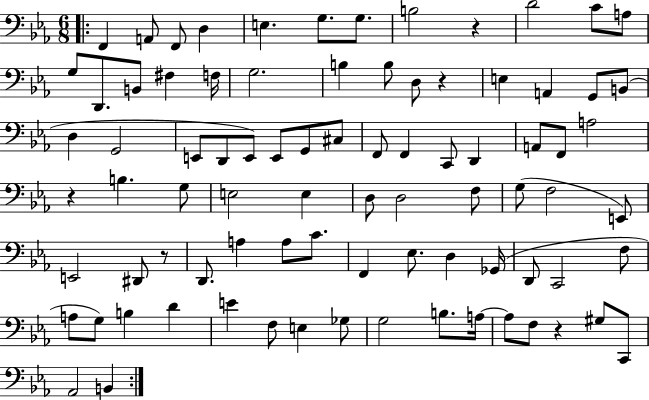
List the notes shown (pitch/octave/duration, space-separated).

F2/q A2/e F2/e D3/q E3/q. G3/e. G3/e. B3/h R/q D4/h C4/e A3/e G3/e D2/e. B2/e F#3/q F3/s G3/h. B3/q B3/e D3/e R/q E3/q A2/q G2/e B2/e D3/q G2/h E2/e D2/e E2/e E2/e G2/e C#3/e F2/e F2/q C2/e D2/q A2/e F2/e A3/h R/q B3/q. G3/e E3/h E3/q D3/e D3/h F3/e G3/e F3/h E2/e E2/h D#2/e R/e D2/e. A3/q A3/e C4/e. F2/q Eb3/e. D3/q Gb2/s D2/e C2/h F3/e A3/e G3/e B3/q D4/q E4/q F3/e E3/q Gb3/e G3/h B3/e. A3/s A3/e F3/e R/q G#3/e C2/e Ab2/h B2/q